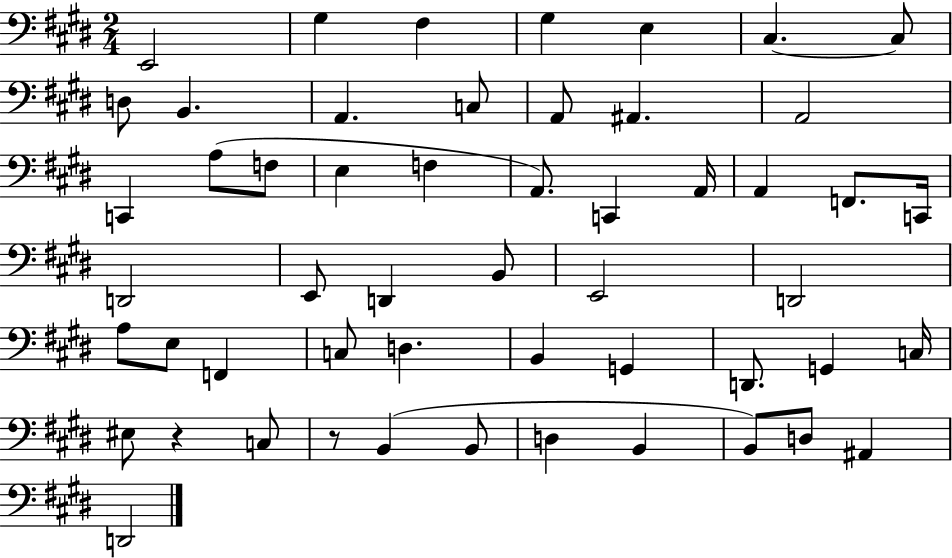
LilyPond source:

{
  \clef bass
  \numericTimeSignature
  \time 2/4
  \key e \major
  e,2 | gis4 fis4 | gis4 e4 | cis4.~ cis8 | \break d8 b,4. | a,4. c8 | a,8 ais,4. | a,2 | \break c,4 a8( f8 | e4 f4 | a,8.) c,4 a,16 | a,4 f,8. c,16 | \break d,2 | e,8 d,4 b,8 | e,2 | d,2 | \break a8 e8 f,4 | c8 d4. | b,4 g,4 | d,8. g,4 c16 | \break eis8 r4 c8 | r8 b,4( b,8 | d4 b,4 | b,8) d8 ais,4 | \break d,2 | \bar "|."
}